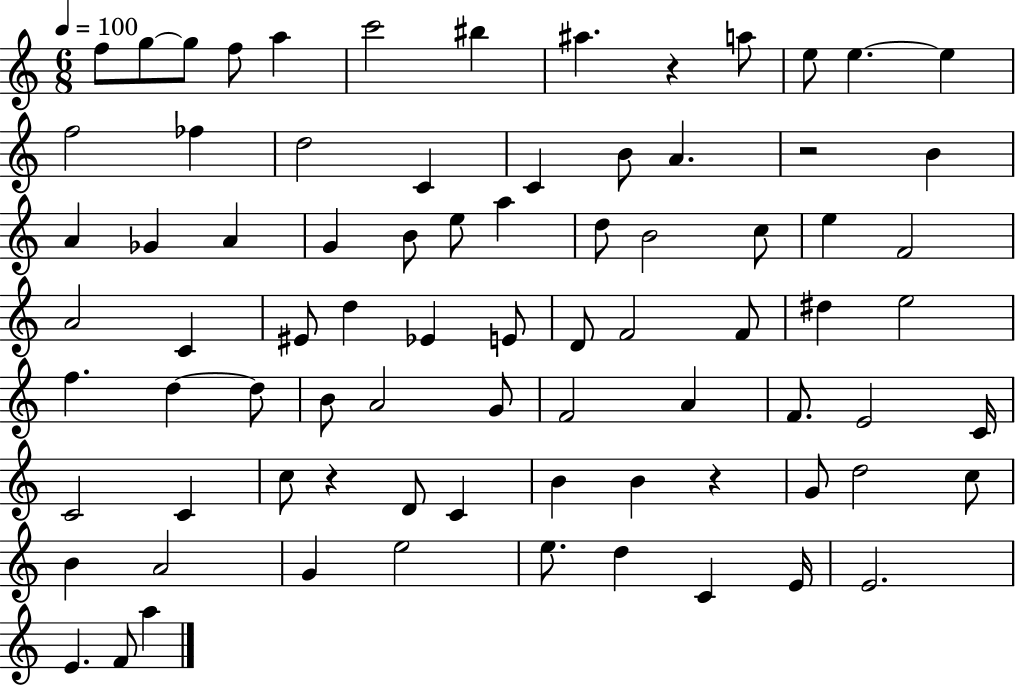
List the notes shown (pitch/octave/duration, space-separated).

F5/e G5/e G5/e F5/e A5/q C6/h B#5/q A#5/q. R/q A5/e E5/e E5/q. E5/q F5/h Fb5/q D5/h C4/q C4/q B4/e A4/q. R/h B4/q A4/q Gb4/q A4/q G4/q B4/e E5/e A5/q D5/e B4/h C5/e E5/q F4/h A4/h C4/q E#4/e D5/q Eb4/q E4/e D4/e F4/h F4/e D#5/q E5/h F5/q. D5/q D5/e B4/e A4/h G4/e F4/h A4/q F4/e. E4/h C4/s C4/h C4/q C5/e R/q D4/e C4/q B4/q B4/q R/q G4/e D5/h C5/e B4/q A4/h G4/q E5/h E5/e. D5/q C4/q E4/s E4/h. E4/q. F4/e A5/q